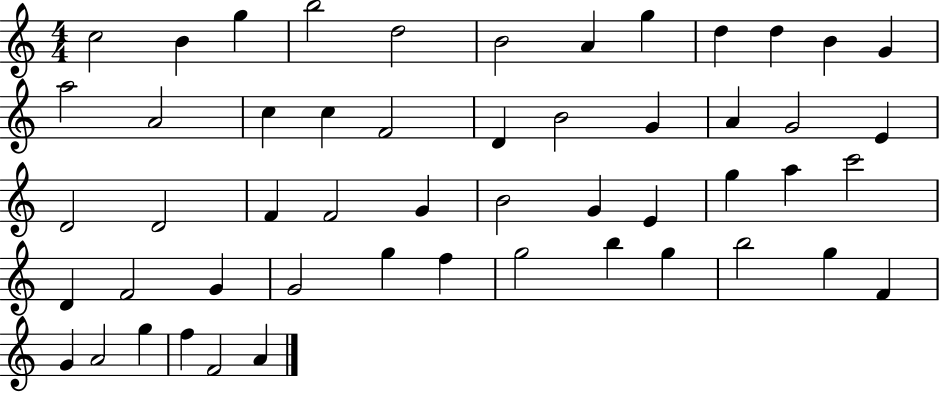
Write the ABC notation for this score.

X:1
T:
M:4/4
L:1/8
K:C
c4 B2 g2 | b4 d4 | B4 A2 g2 | d2 d2 B2 G2 |
a4 A4 | c2 c2 F4 | D2 B4 G2 | A2 G4 E2 |
D4 D4 | F2 F4 G2 | B4 G2 E2 | g2 a2 c'4 |
D2 F4 G2 | G4 g2 f2 | g4 b2 g2 | b4 g2 F2 |
G2 A4 g2 | f2 F4 A2 |]